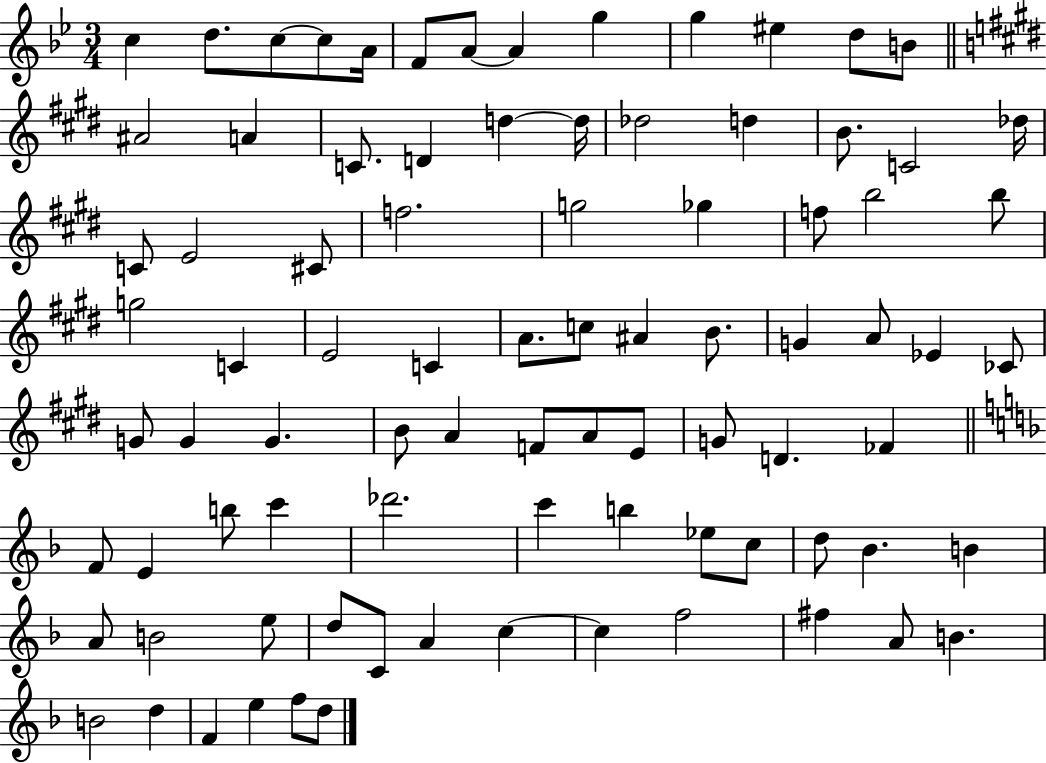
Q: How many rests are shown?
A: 0